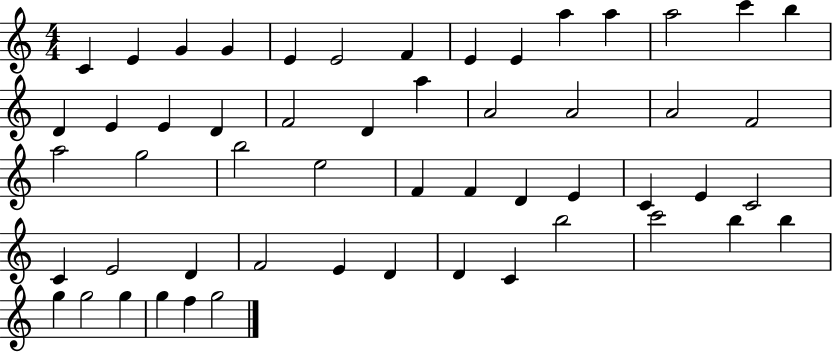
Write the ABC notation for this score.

X:1
T:
M:4/4
L:1/8
K:C
C2 E2 G2 G2 | E2 E4 F2 | E2 E2 a2 a2 | a4 c'2 b2 |
D2 E2 E2 D2 | F4 D2 a2 | A4 A4 | A4 F4 |
a4 g4 | b4 e4 | F2 F2 D2 E2 | C2 E2 C4 |
C2 E4 D2 | F4 E2 D2 | D2 C2 b4 | c'4 b2 b2 |
g2 g4 g2 | g2 f2 g4 |]